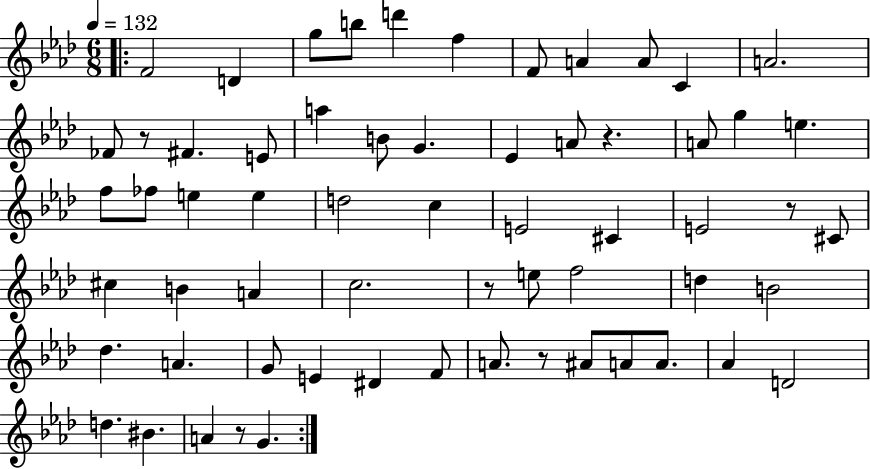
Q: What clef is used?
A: treble